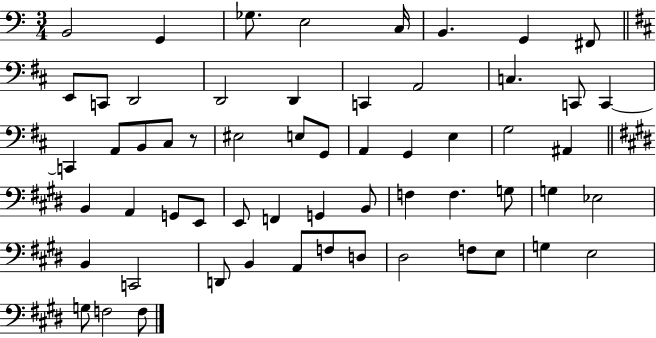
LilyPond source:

{
  \clef bass
  \numericTimeSignature
  \time 3/4
  \key c \major
  b,2 g,4 | ges8. e2 c16 | b,4. g,4 fis,8 | \bar "||" \break \key b \minor e,8 c,8 d,2 | d,2 d,4 | c,4 a,2 | c4. c,8 c,4~ | \break c,4 a,8 b,8 cis8 r8 | eis2 e8 g,8 | a,4 g,4 e4 | g2 ais,4 | \break \bar "||" \break \key e \major b,4 a,4 g,8 e,8 | e,8 f,4 g,4 b,8 | f4 f4. g8 | g4 ees2 | \break b,4 c,2 | d,8 b,4 a,8 f8 d8 | dis2 f8 e8 | g4 e2 | \break g8 f2 f8 | \bar "|."
}